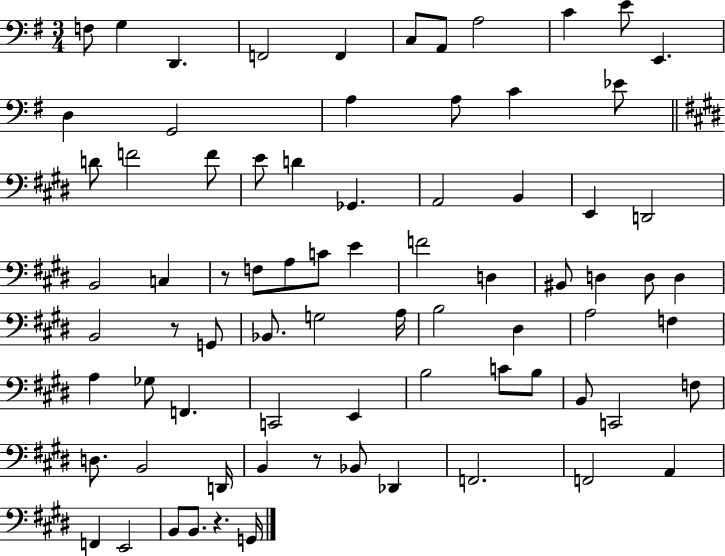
X:1
T:
M:3/4
L:1/8
K:G clef=bass
=F, G,2 D,,3 | =F,,4 =F,,2 | C, A,, A,4 | C2 E E,,3 |
D,2 G,,4 | A,2 A, C2 _E ||
K:E clef=bass
=D =F4 =F | E =D2 _G,,3 | A,,4 B,,2 | E,,2 =D,,4 |
B,,4 =C,2 | z =F, A, =C E2 | =F4 =D,2 | ^B,, =D,2 =D, =D,2 |
B,,4 z =G,, | _B,,3/2 =G,4 A,/2 | B,4 D,2 | A,4 =F,2 |
A,2 _G, =F,,3 | =C,,4 E,,2 | B,4 =C B, | B,, =C,,4 =F, |
=D,3/2 B,,4 =D,,/2 | B,,2 z _B,, _D,,2 | =F,,6 | =F,,4 A,,2 |
=F,,2 E,,4 | B,, B,,3/2 z3 =G,,/2 |]